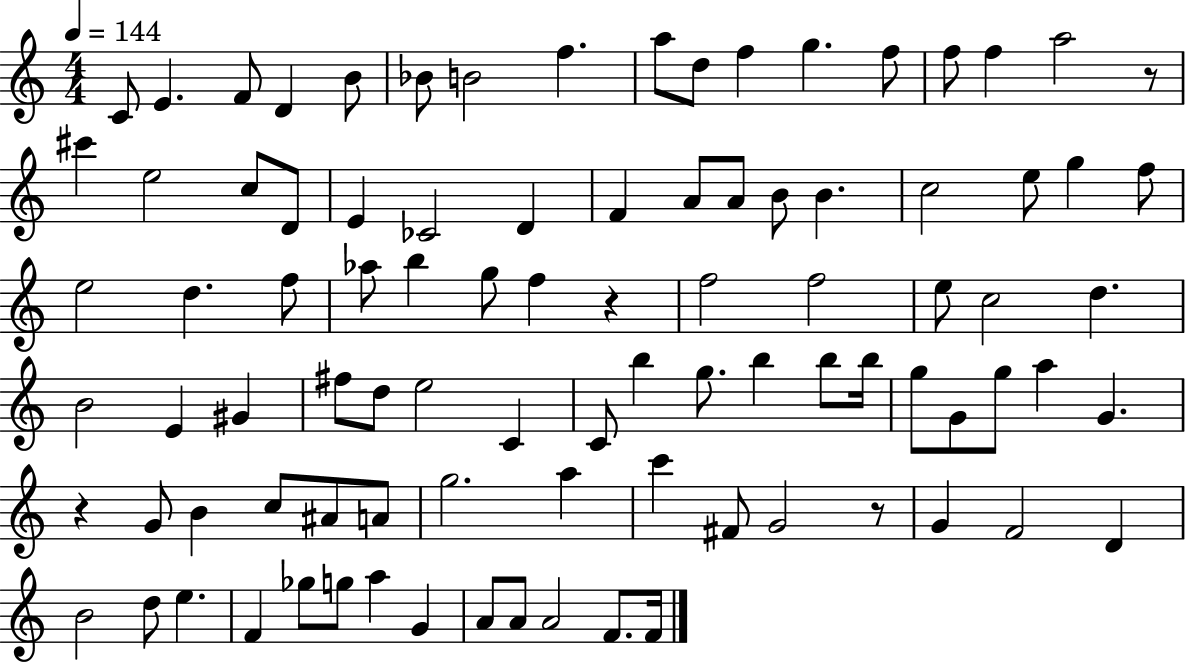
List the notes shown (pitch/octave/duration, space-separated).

C4/e E4/q. F4/e D4/q B4/e Bb4/e B4/h F5/q. A5/e D5/e F5/q G5/q. F5/e F5/e F5/q A5/h R/e C#6/q E5/h C5/e D4/e E4/q Cb4/h D4/q F4/q A4/e A4/e B4/e B4/q. C5/h E5/e G5/q F5/e E5/h D5/q. F5/e Ab5/e B5/q G5/e F5/q R/q F5/h F5/h E5/e C5/h D5/q. B4/h E4/q G#4/q F#5/e D5/e E5/h C4/q C4/e B5/q G5/e. B5/q B5/e B5/s G5/e G4/e G5/e A5/q G4/q. R/q G4/e B4/q C5/e A#4/e A4/e G5/h. A5/q C6/q F#4/e G4/h R/e G4/q F4/h D4/q B4/h D5/e E5/q. F4/q Gb5/e G5/e A5/q G4/q A4/e A4/e A4/h F4/e. F4/s